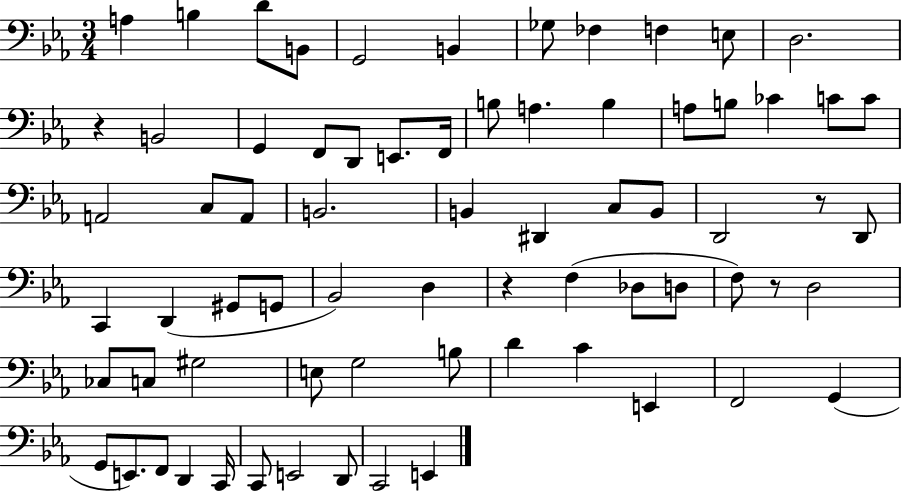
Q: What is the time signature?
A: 3/4